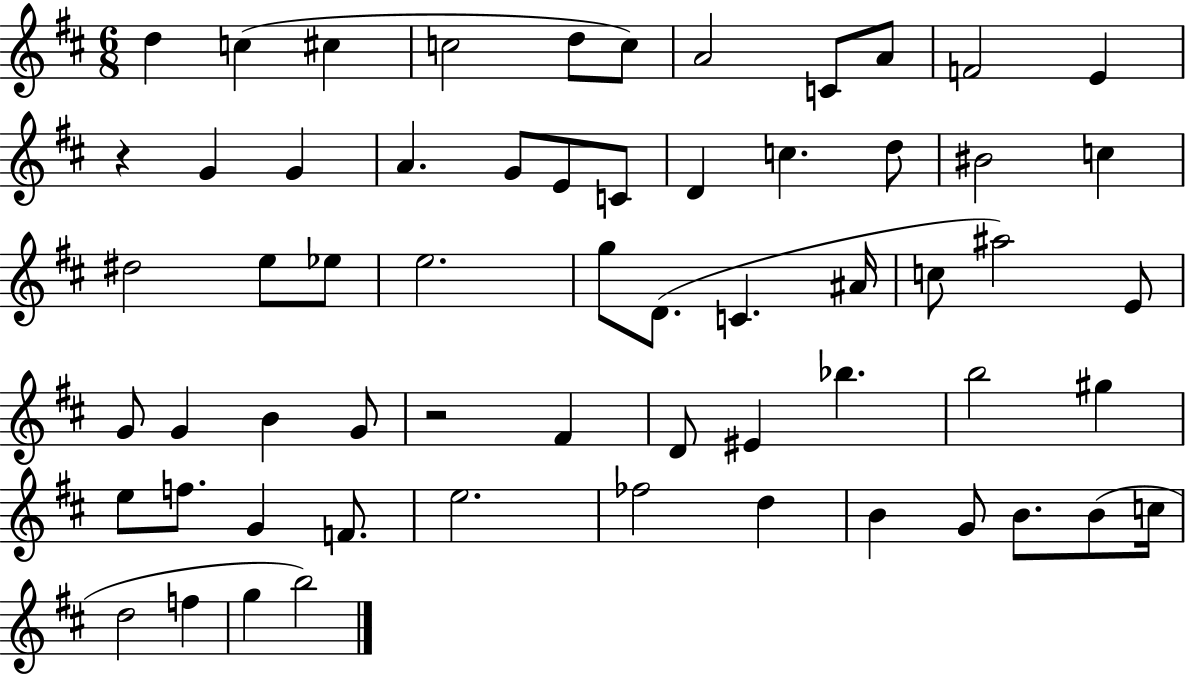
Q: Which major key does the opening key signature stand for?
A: D major